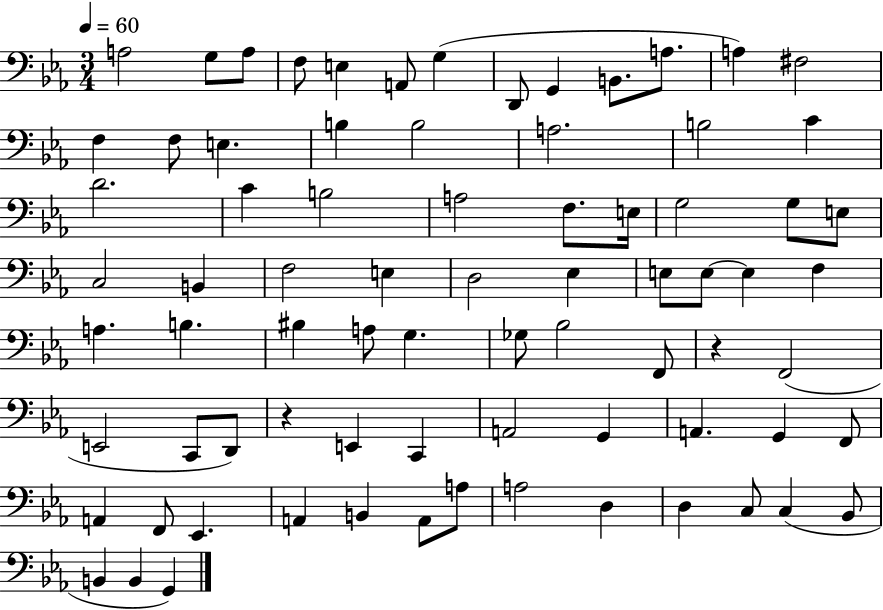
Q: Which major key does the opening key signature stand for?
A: Eb major